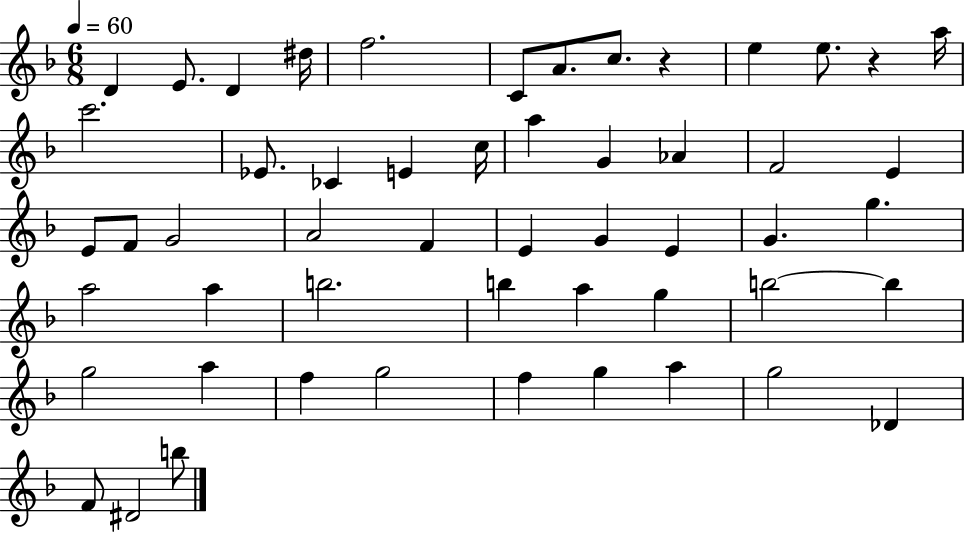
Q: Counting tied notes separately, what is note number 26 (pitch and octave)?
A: F4